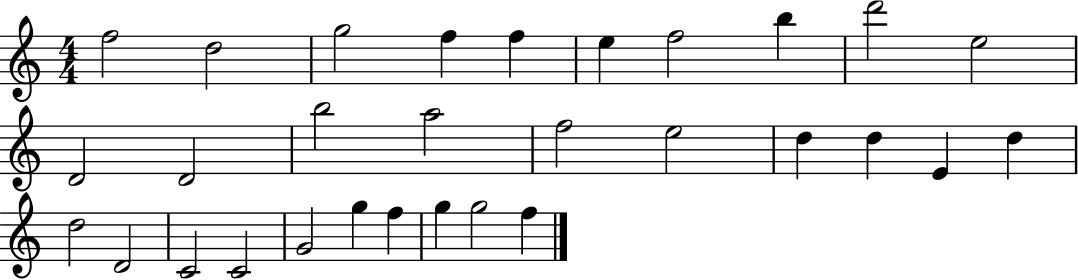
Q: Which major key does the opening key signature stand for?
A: C major